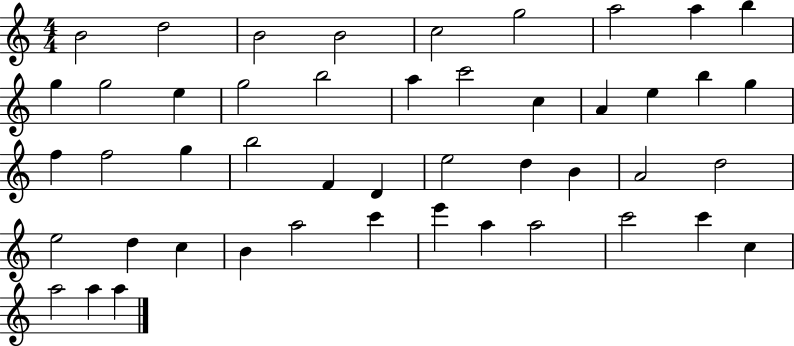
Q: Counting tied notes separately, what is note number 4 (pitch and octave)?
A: B4